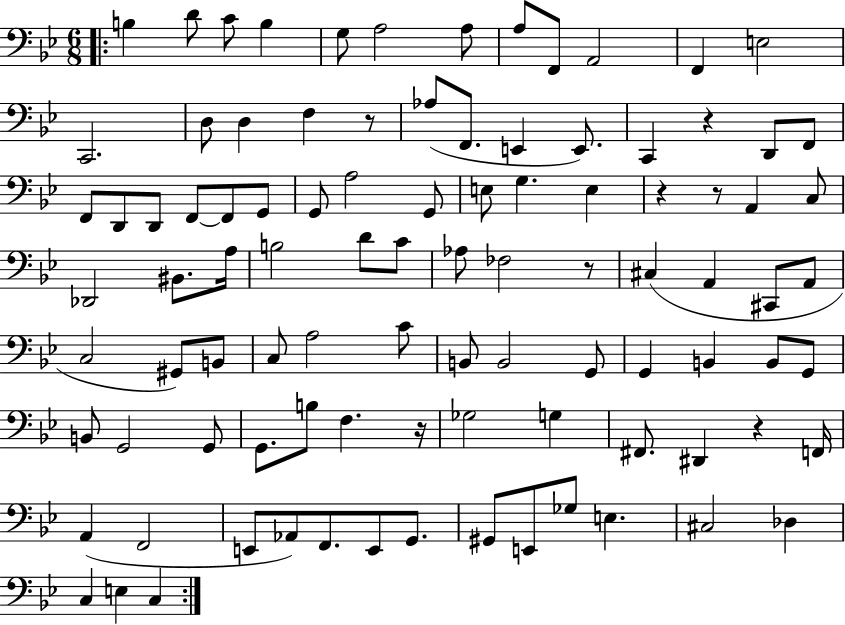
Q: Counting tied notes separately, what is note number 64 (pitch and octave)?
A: G2